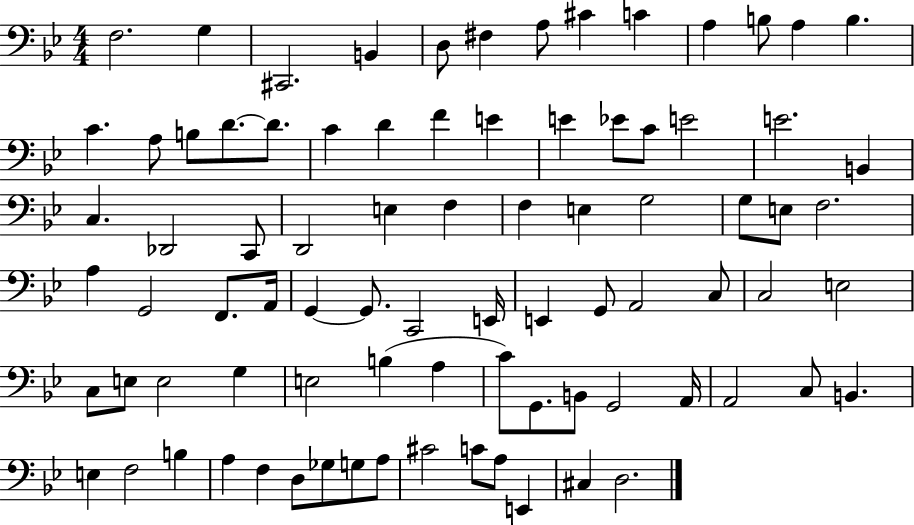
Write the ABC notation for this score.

X:1
T:
M:4/4
L:1/8
K:Bb clef=bass
F,6 G,2 | ^C,,6 =B,,2 | D, ^F,2 A, ^C2 =C2 | A,2 =B, A,2 =B,3 |
C3 A, =B, D3/2- D3/2 | C2 D2 F2 =E2 | =E2 _E C =E4 | =E6 =B,,2 |
C,3 _D,,4 C,, | D,,4 =E,2 F,2 | F,2 =E,2 G,4 | G, =E, F,6 |
A,2 G,,4 F,,3/2 A,,/2 | G,,2- G,,3/2 C,,4 =E,,/2 | =E,,2 G,, A,,4 C, | C,4 =E,4 |
C, =E, =E,4 G,2 | =E,4 (=B,2 A,2 | C) G,,3/2 =B,, G,,4 A,,/2 | A,,4 C, =B,,3 |
=E,2 F,4 =B,2 | A,2 F,2 D, _G, =G, A, | ^C4 =C A, =E,,2 | ^C,2 D,6 |]